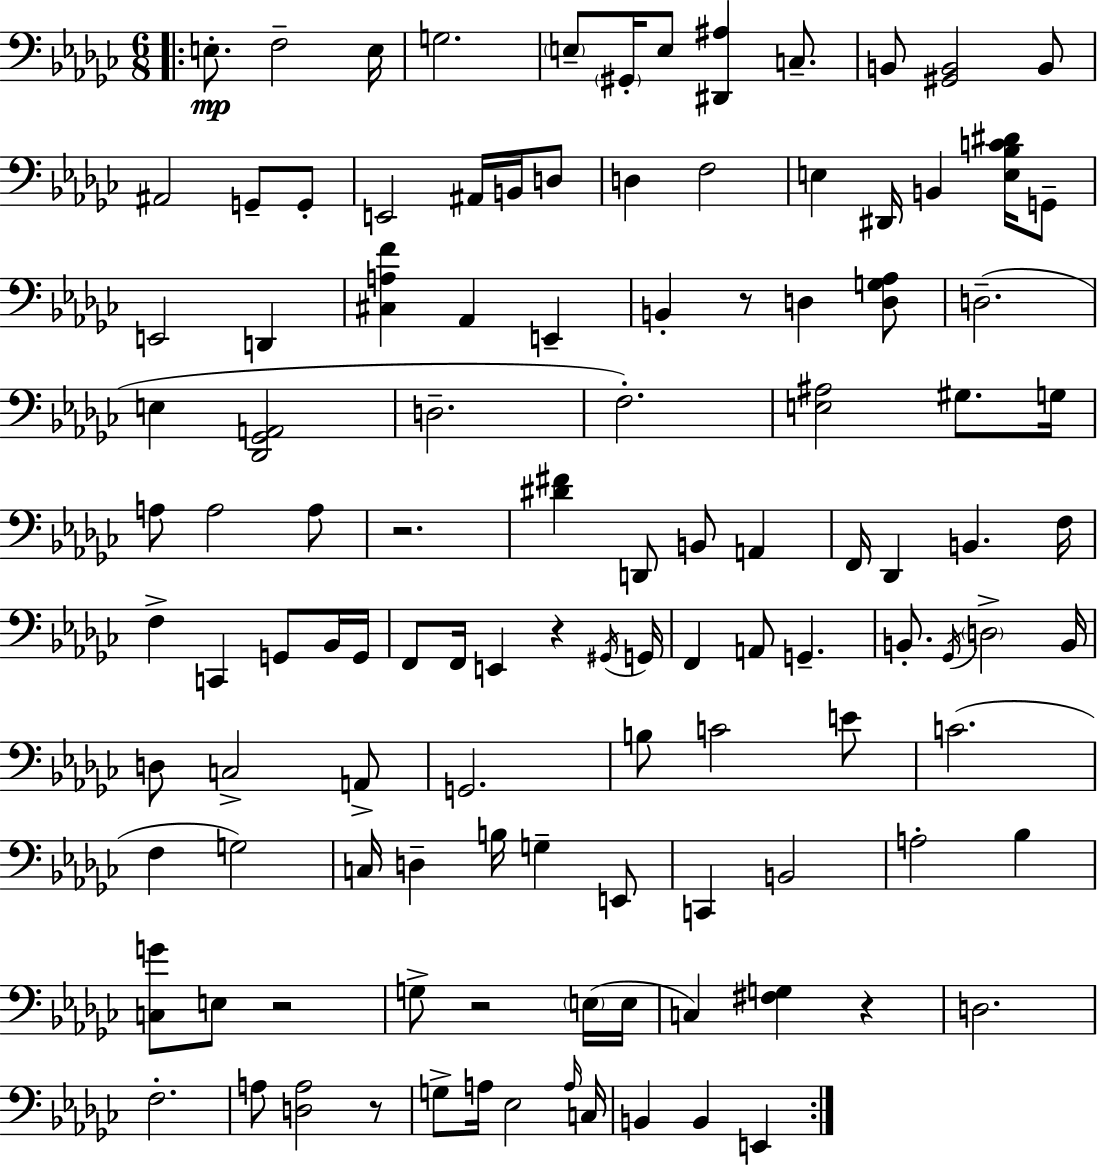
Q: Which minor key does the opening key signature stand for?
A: Eb minor